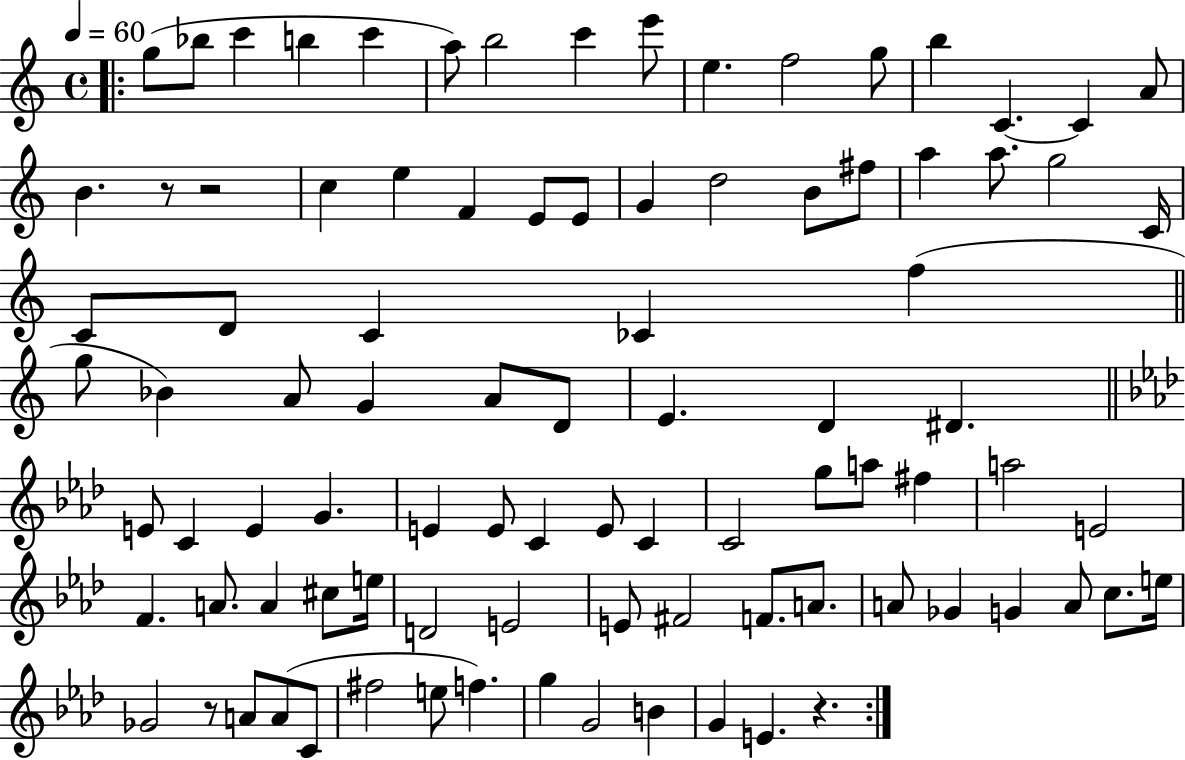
{
  \clef treble
  \time 4/4
  \defaultTimeSignature
  \key c \major
  \tempo 4 = 60
  \repeat volta 2 { \bar ".|:" g''8( bes''8 c'''4 b''4 c'''4 | a''8) b''2 c'''4 e'''8 | e''4. f''2 g''8 | b''4 c'4.~ c'4 a'8 | \break b'4. r8 r2 | c''4 e''4 f'4 e'8 e'8 | g'4 d''2 b'8 fis''8 | a''4 a''8. g''2 c'16 | \break c'8 d'8 c'4 ces'4 f''4( | \bar "||" \break \key c \major g''8 bes'4) a'8 g'4 a'8 d'8 | e'4. d'4 dis'4. | \bar "||" \break \key aes \major e'8 c'4 e'4 g'4. | e'4 e'8 c'4 e'8 c'4 | c'2 g''8 a''8 fis''4 | a''2 e'2 | \break f'4. a'8. a'4 cis''8 e''16 | d'2 e'2 | e'8 fis'2 f'8. a'8. | a'8 ges'4 g'4 a'8 c''8. e''16 | \break ges'2 r8 a'8 a'8( c'8 | fis''2 e''8 f''4.) | g''4 g'2 b'4 | g'4 e'4. r4. | \break }
}